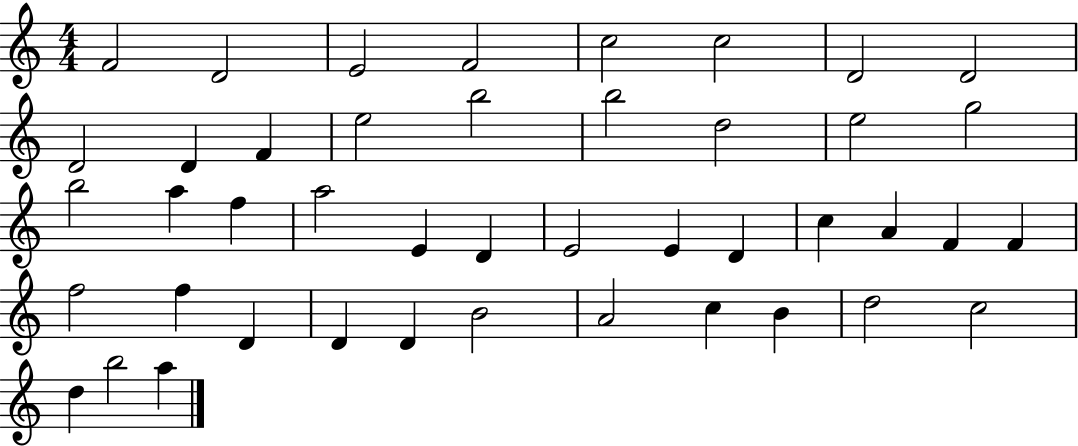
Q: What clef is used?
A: treble